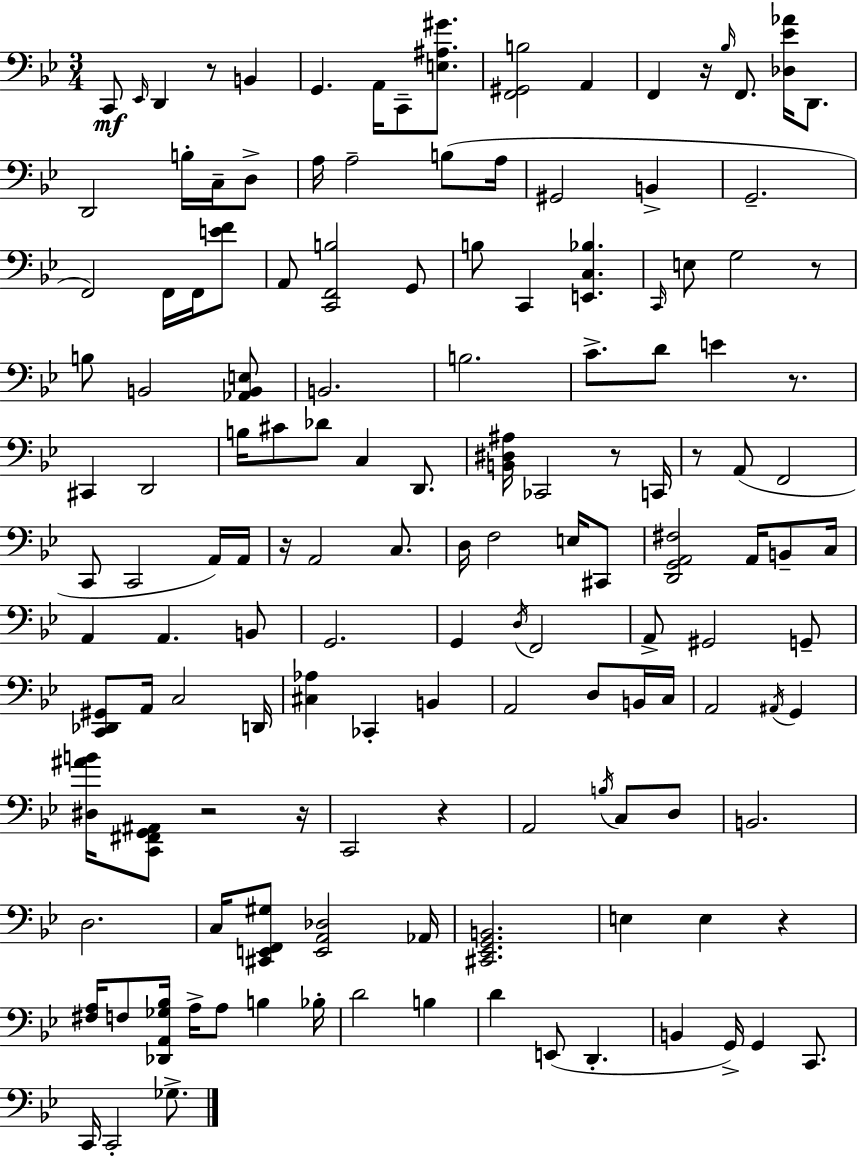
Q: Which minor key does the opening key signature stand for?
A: G minor